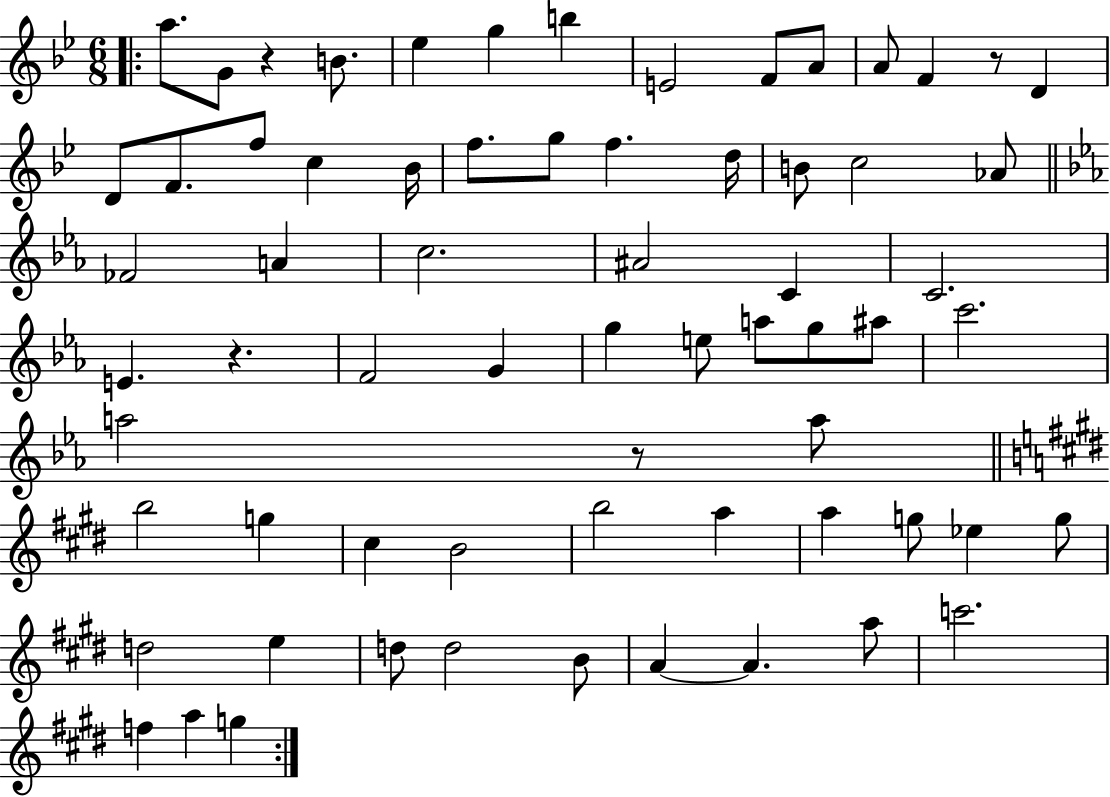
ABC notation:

X:1
T:
M:6/8
L:1/8
K:Bb
|: a3/2 G z2 =B3/2 | e2 g2 =b2 | =E4 F A | A F2 z D2 |
D F3/2 f c2 B/2 | f3/2 g f3 d/2 | =B c4 _A ||
K:Eb
_F4 =A2 | c6 | ^A4 C2 | C6 |
=E3 z3 | F4 G2 | g2 =e =a g ^a | c'6 |
=a4 z =a ||
K:E
b4 =g2 | c2 B4 | b4 a2 | a2 =g _e2 =g |
=d4 e2 | =d =d4 B | A2- A3 a | =c'6 |
=f2 a2 =g2 :|